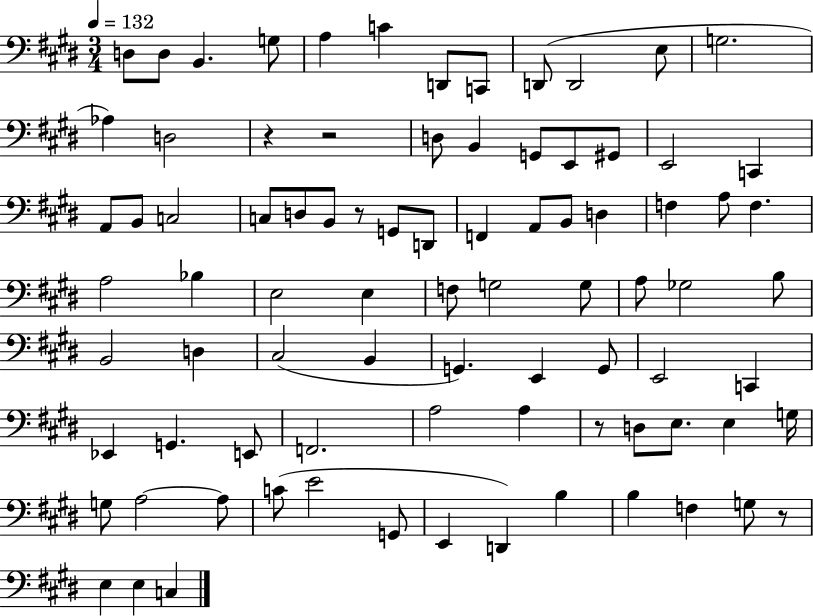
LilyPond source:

{
  \clef bass
  \numericTimeSignature
  \time 3/4
  \key e \major
  \tempo 4 = 132
  d8 d8 b,4. g8 | a4 c'4 d,8 c,8 | d,8( d,2 e8 | g2. | \break aes4) d2 | r4 r2 | d8 b,4 g,8 e,8 gis,8 | e,2 c,4 | \break a,8 b,8 c2 | c8 d8 b,8 r8 g,8 d,8 | f,4 a,8 b,8 d4 | f4 a8 f4. | \break a2 bes4 | e2 e4 | f8 g2 g8 | a8 ges2 b8 | \break b,2 d4 | cis2( b,4 | g,4.) e,4 g,8 | e,2 c,4 | \break ees,4 g,4. e,8 | f,2. | a2 a4 | r8 d8 e8. e4 g16 | \break g8 a2~ a8 | c'8( e'2 g,8 | e,4 d,4) b4 | b4 f4 g8 r8 | \break e4 e4 c4 | \bar "|."
}